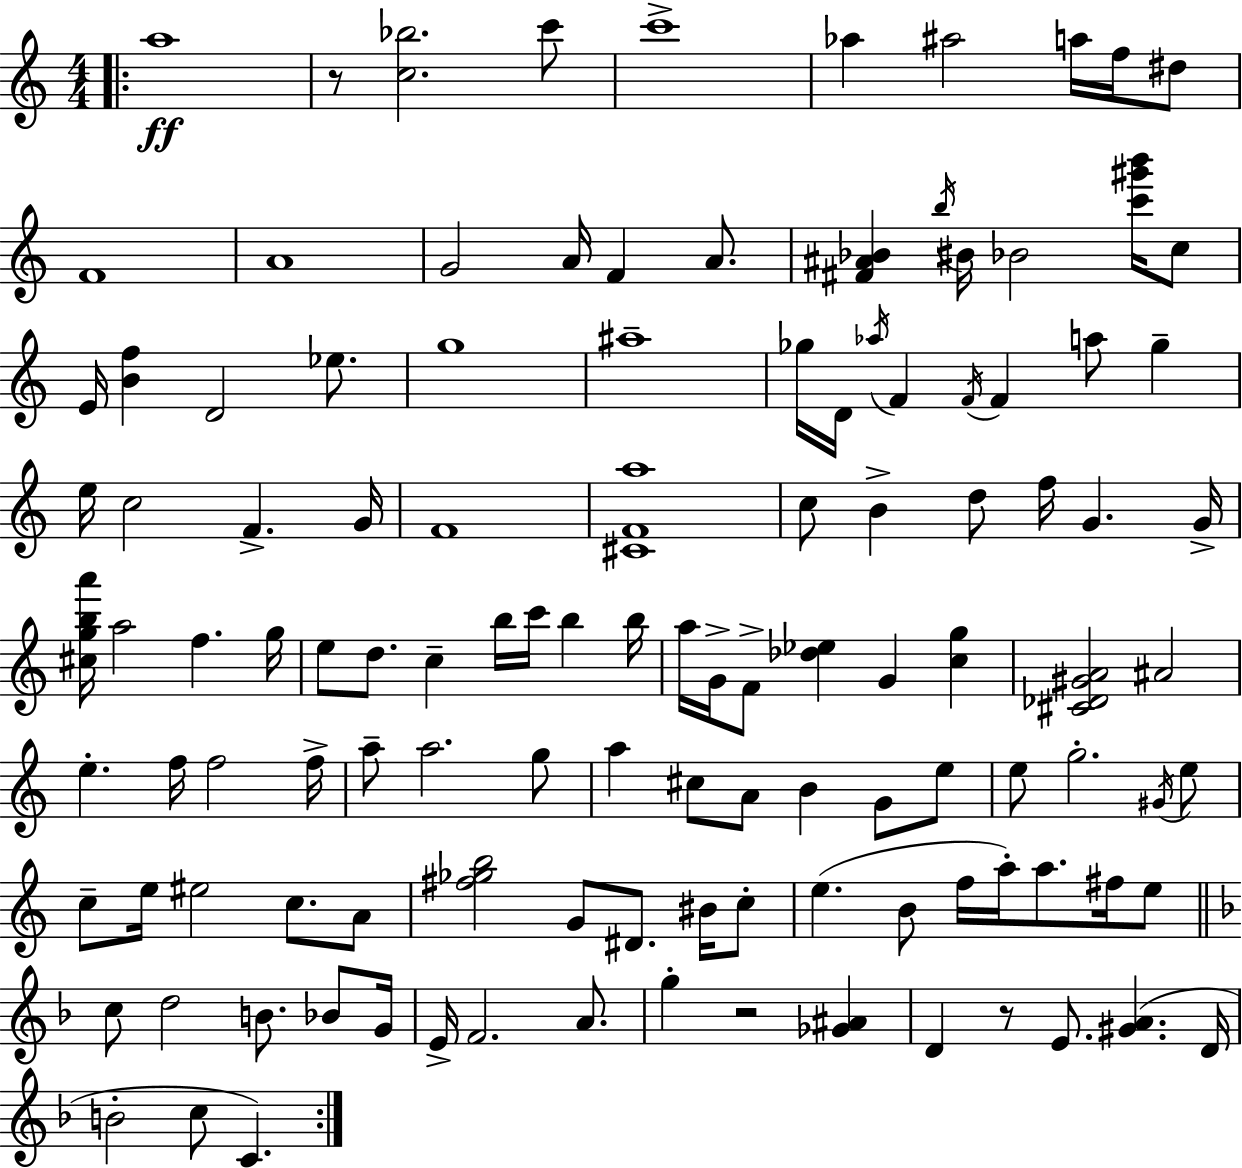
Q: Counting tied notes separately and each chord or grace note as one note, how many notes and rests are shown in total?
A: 120